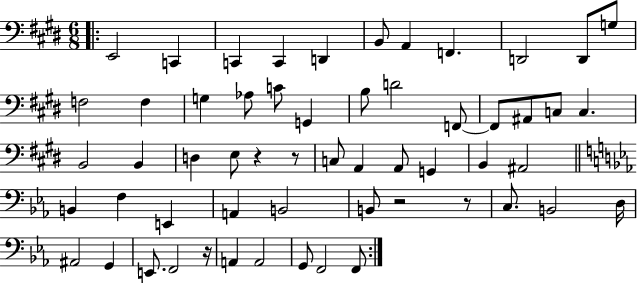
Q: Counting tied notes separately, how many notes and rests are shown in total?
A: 57